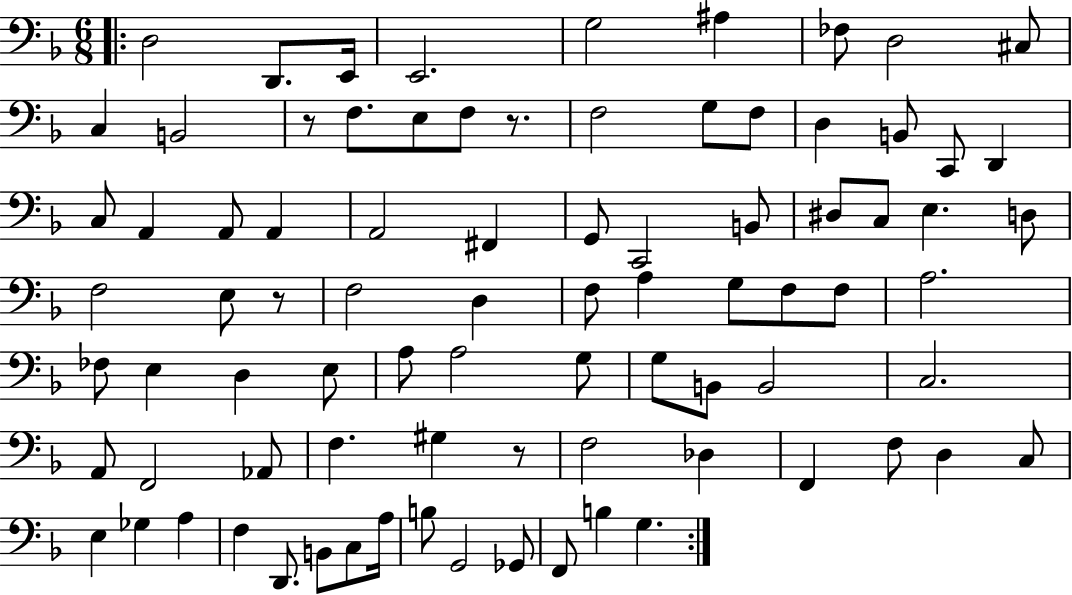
D3/h D2/e. E2/s E2/h. G3/h A#3/q Fb3/e D3/h C#3/e C3/q B2/h R/e F3/e. E3/e F3/e R/e. F3/h G3/e F3/e D3/q B2/e C2/e D2/q C3/e A2/q A2/e A2/q A2/h F#2/q G2/e C2/h B2/e D#3/e C3/e E3/q. D3/e F3/h E3/e R/e F3/h D3/q F3/e A3/q G3/e F3/e F3/e A3/h. Fb3/e E3/q D3/q E3/e A3/e A3/h G3/e G3/e B2/e B2/h C3/h. A2/e F2/h Ab2/e F3/q. G#3/q R/e F3/h Db3/q F2/q F3/e D3/q C3/e E3/q Gb3/q A3/q F3/q D2/e. B2/e C3/e A3/s B3/e G2/h Gb2/e F2/e B3/q G3/q.